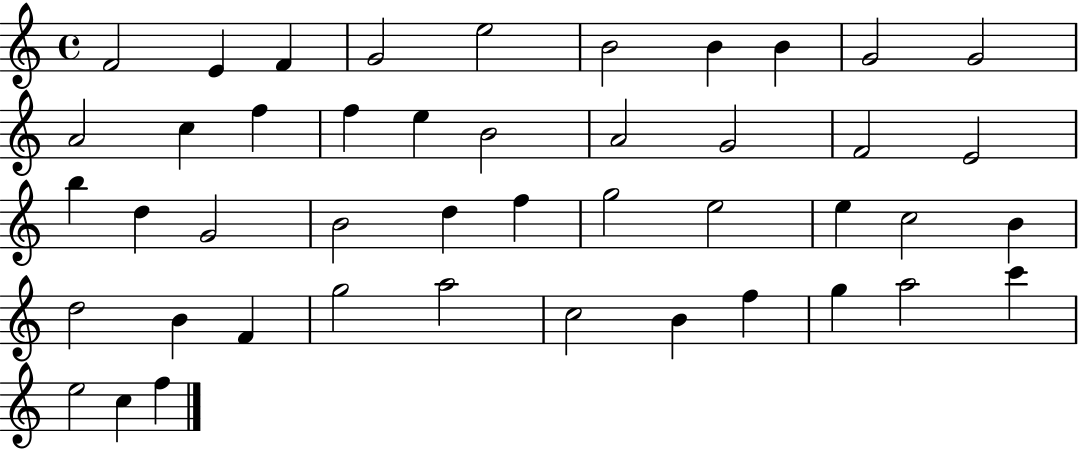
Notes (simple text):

F4/h E4/q F4/q G4/h E5/h B4/h B4/q B4/q G4/h G4/h A4/h C5/q F5/q F5/q E5/q B4/h A4/h G4/h F4/h E4/h B5/q D5/q G4/h B4/h D5/q F5/q G5/h E5/h E5/q C5/h B4/q D5/h B4/q F4/q G5/h A5/h C5/h B4/q F5/q G5/q A5/h C6/q E5/h C5/q F5/q